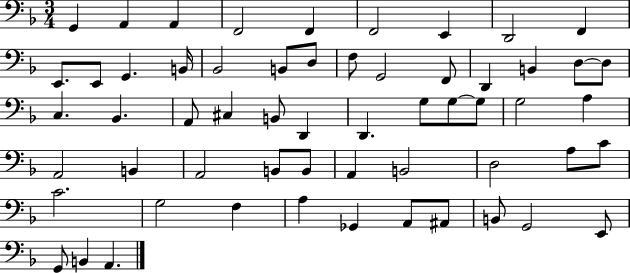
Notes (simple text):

G2/q A2/q A2/q F2/h F2/q F2/h E2/q D2/h F2/q E2/e. E2/e G2/q. B2/s Bb2/h B2/e D3/e F3/e G2/h F2/e D2/q B2/q D3/e D3/e C3/q. Bb2/q. A2/e C#3/q B2/e D2/q D2/q. G3/e G3/e G3/e G3/h A3/q A2/h B2/q A2/h B2/e B2/e A2/q B2/h D3/h A3/e C4/e C4/h. G3/h F3/q A3/q Gb2/q A2/e A#2/e B2/e G2/h E2/e G2/e B2/q A2/q.